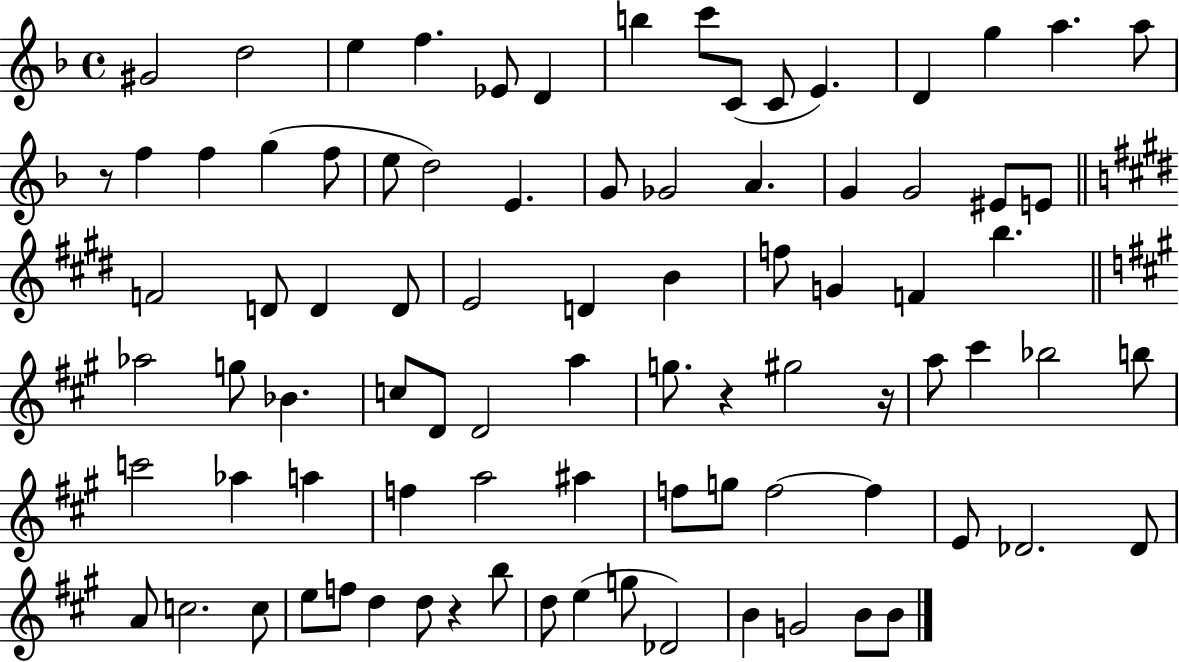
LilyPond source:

{
  \clef treble
  \time 4/4
  \defaultTimeSignature
  \key f \major
  gis'2 d''2 | e''4 f''4. ees'8 d'4 | b''4 c'''8 c'8( c'8 e'4.) | d'4 g''4 a''4. a''8 | \break r8 f''4 f''4 g''4( f''8 | e''8 d''2) e'4. | g'8 ges'2 a'4. | g'4 g'2 eis'8 e'8 | \break \bar "||" \break \key e \major f'2 d'8 d'4 d'8 | e'2 d'4 b'4 | f''8 g'4 f'4 b''4. | \bar "||" \break \key a \major aes''2 g''8 bes'4. | c''8 d'8 d'2 a''4 | g''8. r4 gis''2 r16 | a''8 cis'''4 bes''2 b''8 | \break c'''2 aes''4 a''4 | f''4 a''2 ais''4 | f''8 g''8 f''2~ f''4 | e'8 des'2. des'8 | \break a'8 c''2. c''8 | e''8 f''8 d''4 d''8 r4 b''8 | d''8 e''4( g''8 des'2) | b'4 g'2 b'8 b'8 | \break \bar "|."
}